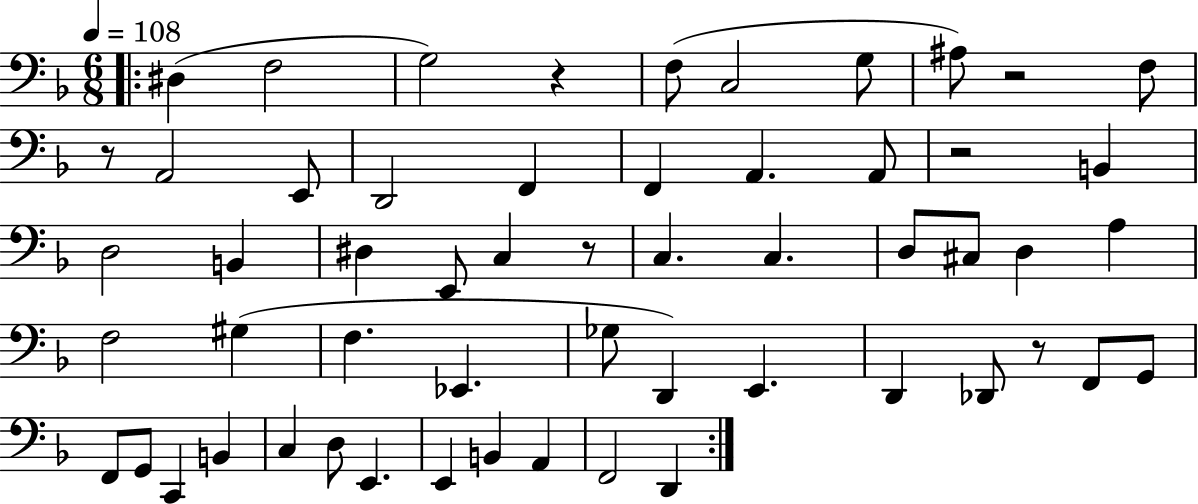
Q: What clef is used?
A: bass